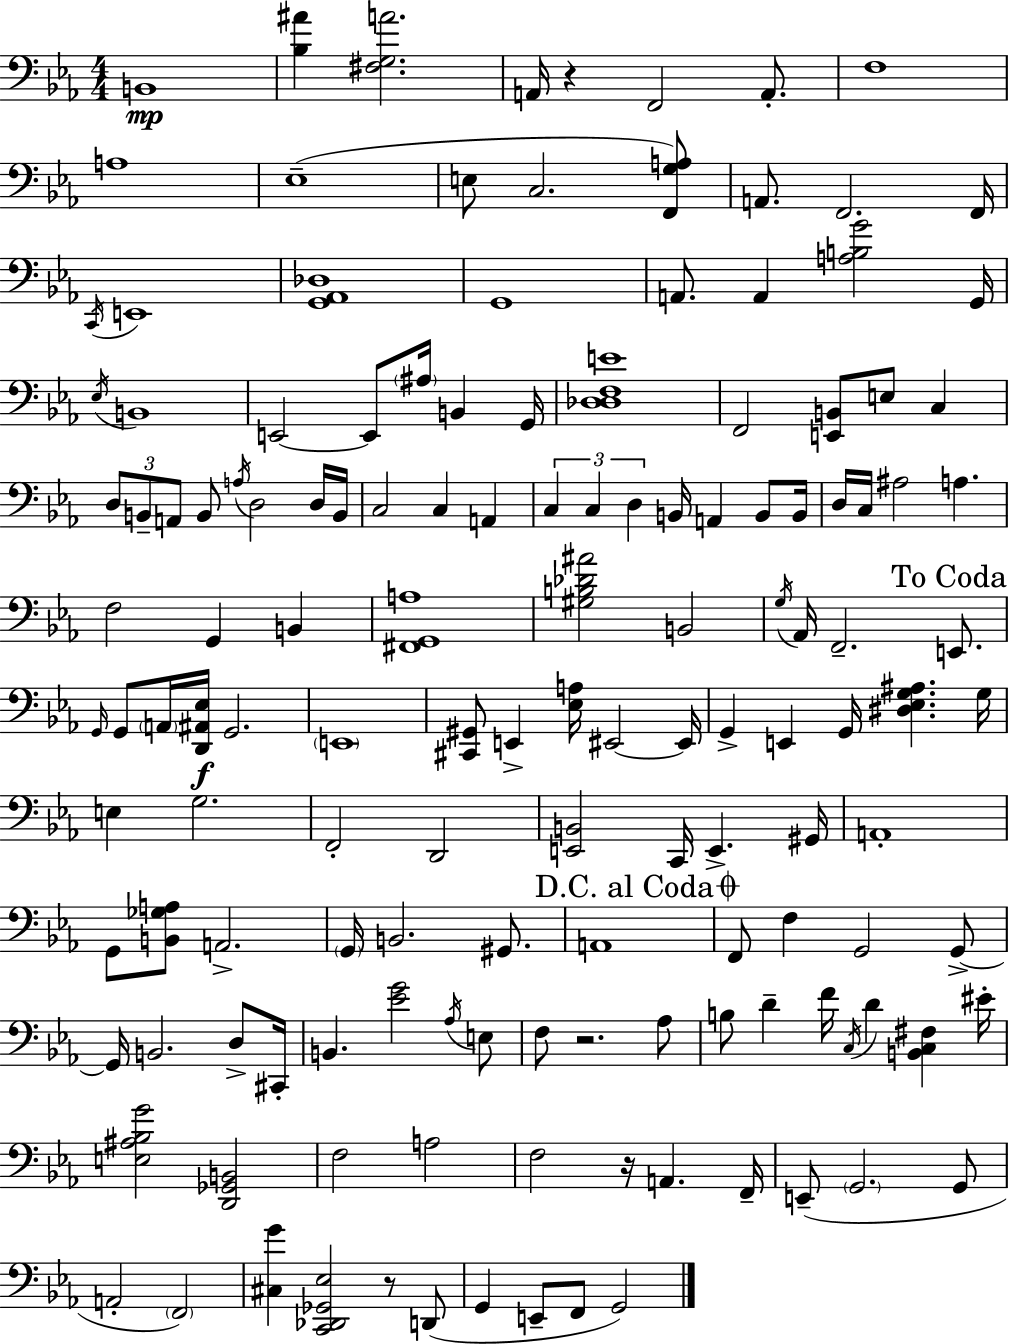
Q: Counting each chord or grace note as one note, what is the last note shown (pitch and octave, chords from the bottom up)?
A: G2